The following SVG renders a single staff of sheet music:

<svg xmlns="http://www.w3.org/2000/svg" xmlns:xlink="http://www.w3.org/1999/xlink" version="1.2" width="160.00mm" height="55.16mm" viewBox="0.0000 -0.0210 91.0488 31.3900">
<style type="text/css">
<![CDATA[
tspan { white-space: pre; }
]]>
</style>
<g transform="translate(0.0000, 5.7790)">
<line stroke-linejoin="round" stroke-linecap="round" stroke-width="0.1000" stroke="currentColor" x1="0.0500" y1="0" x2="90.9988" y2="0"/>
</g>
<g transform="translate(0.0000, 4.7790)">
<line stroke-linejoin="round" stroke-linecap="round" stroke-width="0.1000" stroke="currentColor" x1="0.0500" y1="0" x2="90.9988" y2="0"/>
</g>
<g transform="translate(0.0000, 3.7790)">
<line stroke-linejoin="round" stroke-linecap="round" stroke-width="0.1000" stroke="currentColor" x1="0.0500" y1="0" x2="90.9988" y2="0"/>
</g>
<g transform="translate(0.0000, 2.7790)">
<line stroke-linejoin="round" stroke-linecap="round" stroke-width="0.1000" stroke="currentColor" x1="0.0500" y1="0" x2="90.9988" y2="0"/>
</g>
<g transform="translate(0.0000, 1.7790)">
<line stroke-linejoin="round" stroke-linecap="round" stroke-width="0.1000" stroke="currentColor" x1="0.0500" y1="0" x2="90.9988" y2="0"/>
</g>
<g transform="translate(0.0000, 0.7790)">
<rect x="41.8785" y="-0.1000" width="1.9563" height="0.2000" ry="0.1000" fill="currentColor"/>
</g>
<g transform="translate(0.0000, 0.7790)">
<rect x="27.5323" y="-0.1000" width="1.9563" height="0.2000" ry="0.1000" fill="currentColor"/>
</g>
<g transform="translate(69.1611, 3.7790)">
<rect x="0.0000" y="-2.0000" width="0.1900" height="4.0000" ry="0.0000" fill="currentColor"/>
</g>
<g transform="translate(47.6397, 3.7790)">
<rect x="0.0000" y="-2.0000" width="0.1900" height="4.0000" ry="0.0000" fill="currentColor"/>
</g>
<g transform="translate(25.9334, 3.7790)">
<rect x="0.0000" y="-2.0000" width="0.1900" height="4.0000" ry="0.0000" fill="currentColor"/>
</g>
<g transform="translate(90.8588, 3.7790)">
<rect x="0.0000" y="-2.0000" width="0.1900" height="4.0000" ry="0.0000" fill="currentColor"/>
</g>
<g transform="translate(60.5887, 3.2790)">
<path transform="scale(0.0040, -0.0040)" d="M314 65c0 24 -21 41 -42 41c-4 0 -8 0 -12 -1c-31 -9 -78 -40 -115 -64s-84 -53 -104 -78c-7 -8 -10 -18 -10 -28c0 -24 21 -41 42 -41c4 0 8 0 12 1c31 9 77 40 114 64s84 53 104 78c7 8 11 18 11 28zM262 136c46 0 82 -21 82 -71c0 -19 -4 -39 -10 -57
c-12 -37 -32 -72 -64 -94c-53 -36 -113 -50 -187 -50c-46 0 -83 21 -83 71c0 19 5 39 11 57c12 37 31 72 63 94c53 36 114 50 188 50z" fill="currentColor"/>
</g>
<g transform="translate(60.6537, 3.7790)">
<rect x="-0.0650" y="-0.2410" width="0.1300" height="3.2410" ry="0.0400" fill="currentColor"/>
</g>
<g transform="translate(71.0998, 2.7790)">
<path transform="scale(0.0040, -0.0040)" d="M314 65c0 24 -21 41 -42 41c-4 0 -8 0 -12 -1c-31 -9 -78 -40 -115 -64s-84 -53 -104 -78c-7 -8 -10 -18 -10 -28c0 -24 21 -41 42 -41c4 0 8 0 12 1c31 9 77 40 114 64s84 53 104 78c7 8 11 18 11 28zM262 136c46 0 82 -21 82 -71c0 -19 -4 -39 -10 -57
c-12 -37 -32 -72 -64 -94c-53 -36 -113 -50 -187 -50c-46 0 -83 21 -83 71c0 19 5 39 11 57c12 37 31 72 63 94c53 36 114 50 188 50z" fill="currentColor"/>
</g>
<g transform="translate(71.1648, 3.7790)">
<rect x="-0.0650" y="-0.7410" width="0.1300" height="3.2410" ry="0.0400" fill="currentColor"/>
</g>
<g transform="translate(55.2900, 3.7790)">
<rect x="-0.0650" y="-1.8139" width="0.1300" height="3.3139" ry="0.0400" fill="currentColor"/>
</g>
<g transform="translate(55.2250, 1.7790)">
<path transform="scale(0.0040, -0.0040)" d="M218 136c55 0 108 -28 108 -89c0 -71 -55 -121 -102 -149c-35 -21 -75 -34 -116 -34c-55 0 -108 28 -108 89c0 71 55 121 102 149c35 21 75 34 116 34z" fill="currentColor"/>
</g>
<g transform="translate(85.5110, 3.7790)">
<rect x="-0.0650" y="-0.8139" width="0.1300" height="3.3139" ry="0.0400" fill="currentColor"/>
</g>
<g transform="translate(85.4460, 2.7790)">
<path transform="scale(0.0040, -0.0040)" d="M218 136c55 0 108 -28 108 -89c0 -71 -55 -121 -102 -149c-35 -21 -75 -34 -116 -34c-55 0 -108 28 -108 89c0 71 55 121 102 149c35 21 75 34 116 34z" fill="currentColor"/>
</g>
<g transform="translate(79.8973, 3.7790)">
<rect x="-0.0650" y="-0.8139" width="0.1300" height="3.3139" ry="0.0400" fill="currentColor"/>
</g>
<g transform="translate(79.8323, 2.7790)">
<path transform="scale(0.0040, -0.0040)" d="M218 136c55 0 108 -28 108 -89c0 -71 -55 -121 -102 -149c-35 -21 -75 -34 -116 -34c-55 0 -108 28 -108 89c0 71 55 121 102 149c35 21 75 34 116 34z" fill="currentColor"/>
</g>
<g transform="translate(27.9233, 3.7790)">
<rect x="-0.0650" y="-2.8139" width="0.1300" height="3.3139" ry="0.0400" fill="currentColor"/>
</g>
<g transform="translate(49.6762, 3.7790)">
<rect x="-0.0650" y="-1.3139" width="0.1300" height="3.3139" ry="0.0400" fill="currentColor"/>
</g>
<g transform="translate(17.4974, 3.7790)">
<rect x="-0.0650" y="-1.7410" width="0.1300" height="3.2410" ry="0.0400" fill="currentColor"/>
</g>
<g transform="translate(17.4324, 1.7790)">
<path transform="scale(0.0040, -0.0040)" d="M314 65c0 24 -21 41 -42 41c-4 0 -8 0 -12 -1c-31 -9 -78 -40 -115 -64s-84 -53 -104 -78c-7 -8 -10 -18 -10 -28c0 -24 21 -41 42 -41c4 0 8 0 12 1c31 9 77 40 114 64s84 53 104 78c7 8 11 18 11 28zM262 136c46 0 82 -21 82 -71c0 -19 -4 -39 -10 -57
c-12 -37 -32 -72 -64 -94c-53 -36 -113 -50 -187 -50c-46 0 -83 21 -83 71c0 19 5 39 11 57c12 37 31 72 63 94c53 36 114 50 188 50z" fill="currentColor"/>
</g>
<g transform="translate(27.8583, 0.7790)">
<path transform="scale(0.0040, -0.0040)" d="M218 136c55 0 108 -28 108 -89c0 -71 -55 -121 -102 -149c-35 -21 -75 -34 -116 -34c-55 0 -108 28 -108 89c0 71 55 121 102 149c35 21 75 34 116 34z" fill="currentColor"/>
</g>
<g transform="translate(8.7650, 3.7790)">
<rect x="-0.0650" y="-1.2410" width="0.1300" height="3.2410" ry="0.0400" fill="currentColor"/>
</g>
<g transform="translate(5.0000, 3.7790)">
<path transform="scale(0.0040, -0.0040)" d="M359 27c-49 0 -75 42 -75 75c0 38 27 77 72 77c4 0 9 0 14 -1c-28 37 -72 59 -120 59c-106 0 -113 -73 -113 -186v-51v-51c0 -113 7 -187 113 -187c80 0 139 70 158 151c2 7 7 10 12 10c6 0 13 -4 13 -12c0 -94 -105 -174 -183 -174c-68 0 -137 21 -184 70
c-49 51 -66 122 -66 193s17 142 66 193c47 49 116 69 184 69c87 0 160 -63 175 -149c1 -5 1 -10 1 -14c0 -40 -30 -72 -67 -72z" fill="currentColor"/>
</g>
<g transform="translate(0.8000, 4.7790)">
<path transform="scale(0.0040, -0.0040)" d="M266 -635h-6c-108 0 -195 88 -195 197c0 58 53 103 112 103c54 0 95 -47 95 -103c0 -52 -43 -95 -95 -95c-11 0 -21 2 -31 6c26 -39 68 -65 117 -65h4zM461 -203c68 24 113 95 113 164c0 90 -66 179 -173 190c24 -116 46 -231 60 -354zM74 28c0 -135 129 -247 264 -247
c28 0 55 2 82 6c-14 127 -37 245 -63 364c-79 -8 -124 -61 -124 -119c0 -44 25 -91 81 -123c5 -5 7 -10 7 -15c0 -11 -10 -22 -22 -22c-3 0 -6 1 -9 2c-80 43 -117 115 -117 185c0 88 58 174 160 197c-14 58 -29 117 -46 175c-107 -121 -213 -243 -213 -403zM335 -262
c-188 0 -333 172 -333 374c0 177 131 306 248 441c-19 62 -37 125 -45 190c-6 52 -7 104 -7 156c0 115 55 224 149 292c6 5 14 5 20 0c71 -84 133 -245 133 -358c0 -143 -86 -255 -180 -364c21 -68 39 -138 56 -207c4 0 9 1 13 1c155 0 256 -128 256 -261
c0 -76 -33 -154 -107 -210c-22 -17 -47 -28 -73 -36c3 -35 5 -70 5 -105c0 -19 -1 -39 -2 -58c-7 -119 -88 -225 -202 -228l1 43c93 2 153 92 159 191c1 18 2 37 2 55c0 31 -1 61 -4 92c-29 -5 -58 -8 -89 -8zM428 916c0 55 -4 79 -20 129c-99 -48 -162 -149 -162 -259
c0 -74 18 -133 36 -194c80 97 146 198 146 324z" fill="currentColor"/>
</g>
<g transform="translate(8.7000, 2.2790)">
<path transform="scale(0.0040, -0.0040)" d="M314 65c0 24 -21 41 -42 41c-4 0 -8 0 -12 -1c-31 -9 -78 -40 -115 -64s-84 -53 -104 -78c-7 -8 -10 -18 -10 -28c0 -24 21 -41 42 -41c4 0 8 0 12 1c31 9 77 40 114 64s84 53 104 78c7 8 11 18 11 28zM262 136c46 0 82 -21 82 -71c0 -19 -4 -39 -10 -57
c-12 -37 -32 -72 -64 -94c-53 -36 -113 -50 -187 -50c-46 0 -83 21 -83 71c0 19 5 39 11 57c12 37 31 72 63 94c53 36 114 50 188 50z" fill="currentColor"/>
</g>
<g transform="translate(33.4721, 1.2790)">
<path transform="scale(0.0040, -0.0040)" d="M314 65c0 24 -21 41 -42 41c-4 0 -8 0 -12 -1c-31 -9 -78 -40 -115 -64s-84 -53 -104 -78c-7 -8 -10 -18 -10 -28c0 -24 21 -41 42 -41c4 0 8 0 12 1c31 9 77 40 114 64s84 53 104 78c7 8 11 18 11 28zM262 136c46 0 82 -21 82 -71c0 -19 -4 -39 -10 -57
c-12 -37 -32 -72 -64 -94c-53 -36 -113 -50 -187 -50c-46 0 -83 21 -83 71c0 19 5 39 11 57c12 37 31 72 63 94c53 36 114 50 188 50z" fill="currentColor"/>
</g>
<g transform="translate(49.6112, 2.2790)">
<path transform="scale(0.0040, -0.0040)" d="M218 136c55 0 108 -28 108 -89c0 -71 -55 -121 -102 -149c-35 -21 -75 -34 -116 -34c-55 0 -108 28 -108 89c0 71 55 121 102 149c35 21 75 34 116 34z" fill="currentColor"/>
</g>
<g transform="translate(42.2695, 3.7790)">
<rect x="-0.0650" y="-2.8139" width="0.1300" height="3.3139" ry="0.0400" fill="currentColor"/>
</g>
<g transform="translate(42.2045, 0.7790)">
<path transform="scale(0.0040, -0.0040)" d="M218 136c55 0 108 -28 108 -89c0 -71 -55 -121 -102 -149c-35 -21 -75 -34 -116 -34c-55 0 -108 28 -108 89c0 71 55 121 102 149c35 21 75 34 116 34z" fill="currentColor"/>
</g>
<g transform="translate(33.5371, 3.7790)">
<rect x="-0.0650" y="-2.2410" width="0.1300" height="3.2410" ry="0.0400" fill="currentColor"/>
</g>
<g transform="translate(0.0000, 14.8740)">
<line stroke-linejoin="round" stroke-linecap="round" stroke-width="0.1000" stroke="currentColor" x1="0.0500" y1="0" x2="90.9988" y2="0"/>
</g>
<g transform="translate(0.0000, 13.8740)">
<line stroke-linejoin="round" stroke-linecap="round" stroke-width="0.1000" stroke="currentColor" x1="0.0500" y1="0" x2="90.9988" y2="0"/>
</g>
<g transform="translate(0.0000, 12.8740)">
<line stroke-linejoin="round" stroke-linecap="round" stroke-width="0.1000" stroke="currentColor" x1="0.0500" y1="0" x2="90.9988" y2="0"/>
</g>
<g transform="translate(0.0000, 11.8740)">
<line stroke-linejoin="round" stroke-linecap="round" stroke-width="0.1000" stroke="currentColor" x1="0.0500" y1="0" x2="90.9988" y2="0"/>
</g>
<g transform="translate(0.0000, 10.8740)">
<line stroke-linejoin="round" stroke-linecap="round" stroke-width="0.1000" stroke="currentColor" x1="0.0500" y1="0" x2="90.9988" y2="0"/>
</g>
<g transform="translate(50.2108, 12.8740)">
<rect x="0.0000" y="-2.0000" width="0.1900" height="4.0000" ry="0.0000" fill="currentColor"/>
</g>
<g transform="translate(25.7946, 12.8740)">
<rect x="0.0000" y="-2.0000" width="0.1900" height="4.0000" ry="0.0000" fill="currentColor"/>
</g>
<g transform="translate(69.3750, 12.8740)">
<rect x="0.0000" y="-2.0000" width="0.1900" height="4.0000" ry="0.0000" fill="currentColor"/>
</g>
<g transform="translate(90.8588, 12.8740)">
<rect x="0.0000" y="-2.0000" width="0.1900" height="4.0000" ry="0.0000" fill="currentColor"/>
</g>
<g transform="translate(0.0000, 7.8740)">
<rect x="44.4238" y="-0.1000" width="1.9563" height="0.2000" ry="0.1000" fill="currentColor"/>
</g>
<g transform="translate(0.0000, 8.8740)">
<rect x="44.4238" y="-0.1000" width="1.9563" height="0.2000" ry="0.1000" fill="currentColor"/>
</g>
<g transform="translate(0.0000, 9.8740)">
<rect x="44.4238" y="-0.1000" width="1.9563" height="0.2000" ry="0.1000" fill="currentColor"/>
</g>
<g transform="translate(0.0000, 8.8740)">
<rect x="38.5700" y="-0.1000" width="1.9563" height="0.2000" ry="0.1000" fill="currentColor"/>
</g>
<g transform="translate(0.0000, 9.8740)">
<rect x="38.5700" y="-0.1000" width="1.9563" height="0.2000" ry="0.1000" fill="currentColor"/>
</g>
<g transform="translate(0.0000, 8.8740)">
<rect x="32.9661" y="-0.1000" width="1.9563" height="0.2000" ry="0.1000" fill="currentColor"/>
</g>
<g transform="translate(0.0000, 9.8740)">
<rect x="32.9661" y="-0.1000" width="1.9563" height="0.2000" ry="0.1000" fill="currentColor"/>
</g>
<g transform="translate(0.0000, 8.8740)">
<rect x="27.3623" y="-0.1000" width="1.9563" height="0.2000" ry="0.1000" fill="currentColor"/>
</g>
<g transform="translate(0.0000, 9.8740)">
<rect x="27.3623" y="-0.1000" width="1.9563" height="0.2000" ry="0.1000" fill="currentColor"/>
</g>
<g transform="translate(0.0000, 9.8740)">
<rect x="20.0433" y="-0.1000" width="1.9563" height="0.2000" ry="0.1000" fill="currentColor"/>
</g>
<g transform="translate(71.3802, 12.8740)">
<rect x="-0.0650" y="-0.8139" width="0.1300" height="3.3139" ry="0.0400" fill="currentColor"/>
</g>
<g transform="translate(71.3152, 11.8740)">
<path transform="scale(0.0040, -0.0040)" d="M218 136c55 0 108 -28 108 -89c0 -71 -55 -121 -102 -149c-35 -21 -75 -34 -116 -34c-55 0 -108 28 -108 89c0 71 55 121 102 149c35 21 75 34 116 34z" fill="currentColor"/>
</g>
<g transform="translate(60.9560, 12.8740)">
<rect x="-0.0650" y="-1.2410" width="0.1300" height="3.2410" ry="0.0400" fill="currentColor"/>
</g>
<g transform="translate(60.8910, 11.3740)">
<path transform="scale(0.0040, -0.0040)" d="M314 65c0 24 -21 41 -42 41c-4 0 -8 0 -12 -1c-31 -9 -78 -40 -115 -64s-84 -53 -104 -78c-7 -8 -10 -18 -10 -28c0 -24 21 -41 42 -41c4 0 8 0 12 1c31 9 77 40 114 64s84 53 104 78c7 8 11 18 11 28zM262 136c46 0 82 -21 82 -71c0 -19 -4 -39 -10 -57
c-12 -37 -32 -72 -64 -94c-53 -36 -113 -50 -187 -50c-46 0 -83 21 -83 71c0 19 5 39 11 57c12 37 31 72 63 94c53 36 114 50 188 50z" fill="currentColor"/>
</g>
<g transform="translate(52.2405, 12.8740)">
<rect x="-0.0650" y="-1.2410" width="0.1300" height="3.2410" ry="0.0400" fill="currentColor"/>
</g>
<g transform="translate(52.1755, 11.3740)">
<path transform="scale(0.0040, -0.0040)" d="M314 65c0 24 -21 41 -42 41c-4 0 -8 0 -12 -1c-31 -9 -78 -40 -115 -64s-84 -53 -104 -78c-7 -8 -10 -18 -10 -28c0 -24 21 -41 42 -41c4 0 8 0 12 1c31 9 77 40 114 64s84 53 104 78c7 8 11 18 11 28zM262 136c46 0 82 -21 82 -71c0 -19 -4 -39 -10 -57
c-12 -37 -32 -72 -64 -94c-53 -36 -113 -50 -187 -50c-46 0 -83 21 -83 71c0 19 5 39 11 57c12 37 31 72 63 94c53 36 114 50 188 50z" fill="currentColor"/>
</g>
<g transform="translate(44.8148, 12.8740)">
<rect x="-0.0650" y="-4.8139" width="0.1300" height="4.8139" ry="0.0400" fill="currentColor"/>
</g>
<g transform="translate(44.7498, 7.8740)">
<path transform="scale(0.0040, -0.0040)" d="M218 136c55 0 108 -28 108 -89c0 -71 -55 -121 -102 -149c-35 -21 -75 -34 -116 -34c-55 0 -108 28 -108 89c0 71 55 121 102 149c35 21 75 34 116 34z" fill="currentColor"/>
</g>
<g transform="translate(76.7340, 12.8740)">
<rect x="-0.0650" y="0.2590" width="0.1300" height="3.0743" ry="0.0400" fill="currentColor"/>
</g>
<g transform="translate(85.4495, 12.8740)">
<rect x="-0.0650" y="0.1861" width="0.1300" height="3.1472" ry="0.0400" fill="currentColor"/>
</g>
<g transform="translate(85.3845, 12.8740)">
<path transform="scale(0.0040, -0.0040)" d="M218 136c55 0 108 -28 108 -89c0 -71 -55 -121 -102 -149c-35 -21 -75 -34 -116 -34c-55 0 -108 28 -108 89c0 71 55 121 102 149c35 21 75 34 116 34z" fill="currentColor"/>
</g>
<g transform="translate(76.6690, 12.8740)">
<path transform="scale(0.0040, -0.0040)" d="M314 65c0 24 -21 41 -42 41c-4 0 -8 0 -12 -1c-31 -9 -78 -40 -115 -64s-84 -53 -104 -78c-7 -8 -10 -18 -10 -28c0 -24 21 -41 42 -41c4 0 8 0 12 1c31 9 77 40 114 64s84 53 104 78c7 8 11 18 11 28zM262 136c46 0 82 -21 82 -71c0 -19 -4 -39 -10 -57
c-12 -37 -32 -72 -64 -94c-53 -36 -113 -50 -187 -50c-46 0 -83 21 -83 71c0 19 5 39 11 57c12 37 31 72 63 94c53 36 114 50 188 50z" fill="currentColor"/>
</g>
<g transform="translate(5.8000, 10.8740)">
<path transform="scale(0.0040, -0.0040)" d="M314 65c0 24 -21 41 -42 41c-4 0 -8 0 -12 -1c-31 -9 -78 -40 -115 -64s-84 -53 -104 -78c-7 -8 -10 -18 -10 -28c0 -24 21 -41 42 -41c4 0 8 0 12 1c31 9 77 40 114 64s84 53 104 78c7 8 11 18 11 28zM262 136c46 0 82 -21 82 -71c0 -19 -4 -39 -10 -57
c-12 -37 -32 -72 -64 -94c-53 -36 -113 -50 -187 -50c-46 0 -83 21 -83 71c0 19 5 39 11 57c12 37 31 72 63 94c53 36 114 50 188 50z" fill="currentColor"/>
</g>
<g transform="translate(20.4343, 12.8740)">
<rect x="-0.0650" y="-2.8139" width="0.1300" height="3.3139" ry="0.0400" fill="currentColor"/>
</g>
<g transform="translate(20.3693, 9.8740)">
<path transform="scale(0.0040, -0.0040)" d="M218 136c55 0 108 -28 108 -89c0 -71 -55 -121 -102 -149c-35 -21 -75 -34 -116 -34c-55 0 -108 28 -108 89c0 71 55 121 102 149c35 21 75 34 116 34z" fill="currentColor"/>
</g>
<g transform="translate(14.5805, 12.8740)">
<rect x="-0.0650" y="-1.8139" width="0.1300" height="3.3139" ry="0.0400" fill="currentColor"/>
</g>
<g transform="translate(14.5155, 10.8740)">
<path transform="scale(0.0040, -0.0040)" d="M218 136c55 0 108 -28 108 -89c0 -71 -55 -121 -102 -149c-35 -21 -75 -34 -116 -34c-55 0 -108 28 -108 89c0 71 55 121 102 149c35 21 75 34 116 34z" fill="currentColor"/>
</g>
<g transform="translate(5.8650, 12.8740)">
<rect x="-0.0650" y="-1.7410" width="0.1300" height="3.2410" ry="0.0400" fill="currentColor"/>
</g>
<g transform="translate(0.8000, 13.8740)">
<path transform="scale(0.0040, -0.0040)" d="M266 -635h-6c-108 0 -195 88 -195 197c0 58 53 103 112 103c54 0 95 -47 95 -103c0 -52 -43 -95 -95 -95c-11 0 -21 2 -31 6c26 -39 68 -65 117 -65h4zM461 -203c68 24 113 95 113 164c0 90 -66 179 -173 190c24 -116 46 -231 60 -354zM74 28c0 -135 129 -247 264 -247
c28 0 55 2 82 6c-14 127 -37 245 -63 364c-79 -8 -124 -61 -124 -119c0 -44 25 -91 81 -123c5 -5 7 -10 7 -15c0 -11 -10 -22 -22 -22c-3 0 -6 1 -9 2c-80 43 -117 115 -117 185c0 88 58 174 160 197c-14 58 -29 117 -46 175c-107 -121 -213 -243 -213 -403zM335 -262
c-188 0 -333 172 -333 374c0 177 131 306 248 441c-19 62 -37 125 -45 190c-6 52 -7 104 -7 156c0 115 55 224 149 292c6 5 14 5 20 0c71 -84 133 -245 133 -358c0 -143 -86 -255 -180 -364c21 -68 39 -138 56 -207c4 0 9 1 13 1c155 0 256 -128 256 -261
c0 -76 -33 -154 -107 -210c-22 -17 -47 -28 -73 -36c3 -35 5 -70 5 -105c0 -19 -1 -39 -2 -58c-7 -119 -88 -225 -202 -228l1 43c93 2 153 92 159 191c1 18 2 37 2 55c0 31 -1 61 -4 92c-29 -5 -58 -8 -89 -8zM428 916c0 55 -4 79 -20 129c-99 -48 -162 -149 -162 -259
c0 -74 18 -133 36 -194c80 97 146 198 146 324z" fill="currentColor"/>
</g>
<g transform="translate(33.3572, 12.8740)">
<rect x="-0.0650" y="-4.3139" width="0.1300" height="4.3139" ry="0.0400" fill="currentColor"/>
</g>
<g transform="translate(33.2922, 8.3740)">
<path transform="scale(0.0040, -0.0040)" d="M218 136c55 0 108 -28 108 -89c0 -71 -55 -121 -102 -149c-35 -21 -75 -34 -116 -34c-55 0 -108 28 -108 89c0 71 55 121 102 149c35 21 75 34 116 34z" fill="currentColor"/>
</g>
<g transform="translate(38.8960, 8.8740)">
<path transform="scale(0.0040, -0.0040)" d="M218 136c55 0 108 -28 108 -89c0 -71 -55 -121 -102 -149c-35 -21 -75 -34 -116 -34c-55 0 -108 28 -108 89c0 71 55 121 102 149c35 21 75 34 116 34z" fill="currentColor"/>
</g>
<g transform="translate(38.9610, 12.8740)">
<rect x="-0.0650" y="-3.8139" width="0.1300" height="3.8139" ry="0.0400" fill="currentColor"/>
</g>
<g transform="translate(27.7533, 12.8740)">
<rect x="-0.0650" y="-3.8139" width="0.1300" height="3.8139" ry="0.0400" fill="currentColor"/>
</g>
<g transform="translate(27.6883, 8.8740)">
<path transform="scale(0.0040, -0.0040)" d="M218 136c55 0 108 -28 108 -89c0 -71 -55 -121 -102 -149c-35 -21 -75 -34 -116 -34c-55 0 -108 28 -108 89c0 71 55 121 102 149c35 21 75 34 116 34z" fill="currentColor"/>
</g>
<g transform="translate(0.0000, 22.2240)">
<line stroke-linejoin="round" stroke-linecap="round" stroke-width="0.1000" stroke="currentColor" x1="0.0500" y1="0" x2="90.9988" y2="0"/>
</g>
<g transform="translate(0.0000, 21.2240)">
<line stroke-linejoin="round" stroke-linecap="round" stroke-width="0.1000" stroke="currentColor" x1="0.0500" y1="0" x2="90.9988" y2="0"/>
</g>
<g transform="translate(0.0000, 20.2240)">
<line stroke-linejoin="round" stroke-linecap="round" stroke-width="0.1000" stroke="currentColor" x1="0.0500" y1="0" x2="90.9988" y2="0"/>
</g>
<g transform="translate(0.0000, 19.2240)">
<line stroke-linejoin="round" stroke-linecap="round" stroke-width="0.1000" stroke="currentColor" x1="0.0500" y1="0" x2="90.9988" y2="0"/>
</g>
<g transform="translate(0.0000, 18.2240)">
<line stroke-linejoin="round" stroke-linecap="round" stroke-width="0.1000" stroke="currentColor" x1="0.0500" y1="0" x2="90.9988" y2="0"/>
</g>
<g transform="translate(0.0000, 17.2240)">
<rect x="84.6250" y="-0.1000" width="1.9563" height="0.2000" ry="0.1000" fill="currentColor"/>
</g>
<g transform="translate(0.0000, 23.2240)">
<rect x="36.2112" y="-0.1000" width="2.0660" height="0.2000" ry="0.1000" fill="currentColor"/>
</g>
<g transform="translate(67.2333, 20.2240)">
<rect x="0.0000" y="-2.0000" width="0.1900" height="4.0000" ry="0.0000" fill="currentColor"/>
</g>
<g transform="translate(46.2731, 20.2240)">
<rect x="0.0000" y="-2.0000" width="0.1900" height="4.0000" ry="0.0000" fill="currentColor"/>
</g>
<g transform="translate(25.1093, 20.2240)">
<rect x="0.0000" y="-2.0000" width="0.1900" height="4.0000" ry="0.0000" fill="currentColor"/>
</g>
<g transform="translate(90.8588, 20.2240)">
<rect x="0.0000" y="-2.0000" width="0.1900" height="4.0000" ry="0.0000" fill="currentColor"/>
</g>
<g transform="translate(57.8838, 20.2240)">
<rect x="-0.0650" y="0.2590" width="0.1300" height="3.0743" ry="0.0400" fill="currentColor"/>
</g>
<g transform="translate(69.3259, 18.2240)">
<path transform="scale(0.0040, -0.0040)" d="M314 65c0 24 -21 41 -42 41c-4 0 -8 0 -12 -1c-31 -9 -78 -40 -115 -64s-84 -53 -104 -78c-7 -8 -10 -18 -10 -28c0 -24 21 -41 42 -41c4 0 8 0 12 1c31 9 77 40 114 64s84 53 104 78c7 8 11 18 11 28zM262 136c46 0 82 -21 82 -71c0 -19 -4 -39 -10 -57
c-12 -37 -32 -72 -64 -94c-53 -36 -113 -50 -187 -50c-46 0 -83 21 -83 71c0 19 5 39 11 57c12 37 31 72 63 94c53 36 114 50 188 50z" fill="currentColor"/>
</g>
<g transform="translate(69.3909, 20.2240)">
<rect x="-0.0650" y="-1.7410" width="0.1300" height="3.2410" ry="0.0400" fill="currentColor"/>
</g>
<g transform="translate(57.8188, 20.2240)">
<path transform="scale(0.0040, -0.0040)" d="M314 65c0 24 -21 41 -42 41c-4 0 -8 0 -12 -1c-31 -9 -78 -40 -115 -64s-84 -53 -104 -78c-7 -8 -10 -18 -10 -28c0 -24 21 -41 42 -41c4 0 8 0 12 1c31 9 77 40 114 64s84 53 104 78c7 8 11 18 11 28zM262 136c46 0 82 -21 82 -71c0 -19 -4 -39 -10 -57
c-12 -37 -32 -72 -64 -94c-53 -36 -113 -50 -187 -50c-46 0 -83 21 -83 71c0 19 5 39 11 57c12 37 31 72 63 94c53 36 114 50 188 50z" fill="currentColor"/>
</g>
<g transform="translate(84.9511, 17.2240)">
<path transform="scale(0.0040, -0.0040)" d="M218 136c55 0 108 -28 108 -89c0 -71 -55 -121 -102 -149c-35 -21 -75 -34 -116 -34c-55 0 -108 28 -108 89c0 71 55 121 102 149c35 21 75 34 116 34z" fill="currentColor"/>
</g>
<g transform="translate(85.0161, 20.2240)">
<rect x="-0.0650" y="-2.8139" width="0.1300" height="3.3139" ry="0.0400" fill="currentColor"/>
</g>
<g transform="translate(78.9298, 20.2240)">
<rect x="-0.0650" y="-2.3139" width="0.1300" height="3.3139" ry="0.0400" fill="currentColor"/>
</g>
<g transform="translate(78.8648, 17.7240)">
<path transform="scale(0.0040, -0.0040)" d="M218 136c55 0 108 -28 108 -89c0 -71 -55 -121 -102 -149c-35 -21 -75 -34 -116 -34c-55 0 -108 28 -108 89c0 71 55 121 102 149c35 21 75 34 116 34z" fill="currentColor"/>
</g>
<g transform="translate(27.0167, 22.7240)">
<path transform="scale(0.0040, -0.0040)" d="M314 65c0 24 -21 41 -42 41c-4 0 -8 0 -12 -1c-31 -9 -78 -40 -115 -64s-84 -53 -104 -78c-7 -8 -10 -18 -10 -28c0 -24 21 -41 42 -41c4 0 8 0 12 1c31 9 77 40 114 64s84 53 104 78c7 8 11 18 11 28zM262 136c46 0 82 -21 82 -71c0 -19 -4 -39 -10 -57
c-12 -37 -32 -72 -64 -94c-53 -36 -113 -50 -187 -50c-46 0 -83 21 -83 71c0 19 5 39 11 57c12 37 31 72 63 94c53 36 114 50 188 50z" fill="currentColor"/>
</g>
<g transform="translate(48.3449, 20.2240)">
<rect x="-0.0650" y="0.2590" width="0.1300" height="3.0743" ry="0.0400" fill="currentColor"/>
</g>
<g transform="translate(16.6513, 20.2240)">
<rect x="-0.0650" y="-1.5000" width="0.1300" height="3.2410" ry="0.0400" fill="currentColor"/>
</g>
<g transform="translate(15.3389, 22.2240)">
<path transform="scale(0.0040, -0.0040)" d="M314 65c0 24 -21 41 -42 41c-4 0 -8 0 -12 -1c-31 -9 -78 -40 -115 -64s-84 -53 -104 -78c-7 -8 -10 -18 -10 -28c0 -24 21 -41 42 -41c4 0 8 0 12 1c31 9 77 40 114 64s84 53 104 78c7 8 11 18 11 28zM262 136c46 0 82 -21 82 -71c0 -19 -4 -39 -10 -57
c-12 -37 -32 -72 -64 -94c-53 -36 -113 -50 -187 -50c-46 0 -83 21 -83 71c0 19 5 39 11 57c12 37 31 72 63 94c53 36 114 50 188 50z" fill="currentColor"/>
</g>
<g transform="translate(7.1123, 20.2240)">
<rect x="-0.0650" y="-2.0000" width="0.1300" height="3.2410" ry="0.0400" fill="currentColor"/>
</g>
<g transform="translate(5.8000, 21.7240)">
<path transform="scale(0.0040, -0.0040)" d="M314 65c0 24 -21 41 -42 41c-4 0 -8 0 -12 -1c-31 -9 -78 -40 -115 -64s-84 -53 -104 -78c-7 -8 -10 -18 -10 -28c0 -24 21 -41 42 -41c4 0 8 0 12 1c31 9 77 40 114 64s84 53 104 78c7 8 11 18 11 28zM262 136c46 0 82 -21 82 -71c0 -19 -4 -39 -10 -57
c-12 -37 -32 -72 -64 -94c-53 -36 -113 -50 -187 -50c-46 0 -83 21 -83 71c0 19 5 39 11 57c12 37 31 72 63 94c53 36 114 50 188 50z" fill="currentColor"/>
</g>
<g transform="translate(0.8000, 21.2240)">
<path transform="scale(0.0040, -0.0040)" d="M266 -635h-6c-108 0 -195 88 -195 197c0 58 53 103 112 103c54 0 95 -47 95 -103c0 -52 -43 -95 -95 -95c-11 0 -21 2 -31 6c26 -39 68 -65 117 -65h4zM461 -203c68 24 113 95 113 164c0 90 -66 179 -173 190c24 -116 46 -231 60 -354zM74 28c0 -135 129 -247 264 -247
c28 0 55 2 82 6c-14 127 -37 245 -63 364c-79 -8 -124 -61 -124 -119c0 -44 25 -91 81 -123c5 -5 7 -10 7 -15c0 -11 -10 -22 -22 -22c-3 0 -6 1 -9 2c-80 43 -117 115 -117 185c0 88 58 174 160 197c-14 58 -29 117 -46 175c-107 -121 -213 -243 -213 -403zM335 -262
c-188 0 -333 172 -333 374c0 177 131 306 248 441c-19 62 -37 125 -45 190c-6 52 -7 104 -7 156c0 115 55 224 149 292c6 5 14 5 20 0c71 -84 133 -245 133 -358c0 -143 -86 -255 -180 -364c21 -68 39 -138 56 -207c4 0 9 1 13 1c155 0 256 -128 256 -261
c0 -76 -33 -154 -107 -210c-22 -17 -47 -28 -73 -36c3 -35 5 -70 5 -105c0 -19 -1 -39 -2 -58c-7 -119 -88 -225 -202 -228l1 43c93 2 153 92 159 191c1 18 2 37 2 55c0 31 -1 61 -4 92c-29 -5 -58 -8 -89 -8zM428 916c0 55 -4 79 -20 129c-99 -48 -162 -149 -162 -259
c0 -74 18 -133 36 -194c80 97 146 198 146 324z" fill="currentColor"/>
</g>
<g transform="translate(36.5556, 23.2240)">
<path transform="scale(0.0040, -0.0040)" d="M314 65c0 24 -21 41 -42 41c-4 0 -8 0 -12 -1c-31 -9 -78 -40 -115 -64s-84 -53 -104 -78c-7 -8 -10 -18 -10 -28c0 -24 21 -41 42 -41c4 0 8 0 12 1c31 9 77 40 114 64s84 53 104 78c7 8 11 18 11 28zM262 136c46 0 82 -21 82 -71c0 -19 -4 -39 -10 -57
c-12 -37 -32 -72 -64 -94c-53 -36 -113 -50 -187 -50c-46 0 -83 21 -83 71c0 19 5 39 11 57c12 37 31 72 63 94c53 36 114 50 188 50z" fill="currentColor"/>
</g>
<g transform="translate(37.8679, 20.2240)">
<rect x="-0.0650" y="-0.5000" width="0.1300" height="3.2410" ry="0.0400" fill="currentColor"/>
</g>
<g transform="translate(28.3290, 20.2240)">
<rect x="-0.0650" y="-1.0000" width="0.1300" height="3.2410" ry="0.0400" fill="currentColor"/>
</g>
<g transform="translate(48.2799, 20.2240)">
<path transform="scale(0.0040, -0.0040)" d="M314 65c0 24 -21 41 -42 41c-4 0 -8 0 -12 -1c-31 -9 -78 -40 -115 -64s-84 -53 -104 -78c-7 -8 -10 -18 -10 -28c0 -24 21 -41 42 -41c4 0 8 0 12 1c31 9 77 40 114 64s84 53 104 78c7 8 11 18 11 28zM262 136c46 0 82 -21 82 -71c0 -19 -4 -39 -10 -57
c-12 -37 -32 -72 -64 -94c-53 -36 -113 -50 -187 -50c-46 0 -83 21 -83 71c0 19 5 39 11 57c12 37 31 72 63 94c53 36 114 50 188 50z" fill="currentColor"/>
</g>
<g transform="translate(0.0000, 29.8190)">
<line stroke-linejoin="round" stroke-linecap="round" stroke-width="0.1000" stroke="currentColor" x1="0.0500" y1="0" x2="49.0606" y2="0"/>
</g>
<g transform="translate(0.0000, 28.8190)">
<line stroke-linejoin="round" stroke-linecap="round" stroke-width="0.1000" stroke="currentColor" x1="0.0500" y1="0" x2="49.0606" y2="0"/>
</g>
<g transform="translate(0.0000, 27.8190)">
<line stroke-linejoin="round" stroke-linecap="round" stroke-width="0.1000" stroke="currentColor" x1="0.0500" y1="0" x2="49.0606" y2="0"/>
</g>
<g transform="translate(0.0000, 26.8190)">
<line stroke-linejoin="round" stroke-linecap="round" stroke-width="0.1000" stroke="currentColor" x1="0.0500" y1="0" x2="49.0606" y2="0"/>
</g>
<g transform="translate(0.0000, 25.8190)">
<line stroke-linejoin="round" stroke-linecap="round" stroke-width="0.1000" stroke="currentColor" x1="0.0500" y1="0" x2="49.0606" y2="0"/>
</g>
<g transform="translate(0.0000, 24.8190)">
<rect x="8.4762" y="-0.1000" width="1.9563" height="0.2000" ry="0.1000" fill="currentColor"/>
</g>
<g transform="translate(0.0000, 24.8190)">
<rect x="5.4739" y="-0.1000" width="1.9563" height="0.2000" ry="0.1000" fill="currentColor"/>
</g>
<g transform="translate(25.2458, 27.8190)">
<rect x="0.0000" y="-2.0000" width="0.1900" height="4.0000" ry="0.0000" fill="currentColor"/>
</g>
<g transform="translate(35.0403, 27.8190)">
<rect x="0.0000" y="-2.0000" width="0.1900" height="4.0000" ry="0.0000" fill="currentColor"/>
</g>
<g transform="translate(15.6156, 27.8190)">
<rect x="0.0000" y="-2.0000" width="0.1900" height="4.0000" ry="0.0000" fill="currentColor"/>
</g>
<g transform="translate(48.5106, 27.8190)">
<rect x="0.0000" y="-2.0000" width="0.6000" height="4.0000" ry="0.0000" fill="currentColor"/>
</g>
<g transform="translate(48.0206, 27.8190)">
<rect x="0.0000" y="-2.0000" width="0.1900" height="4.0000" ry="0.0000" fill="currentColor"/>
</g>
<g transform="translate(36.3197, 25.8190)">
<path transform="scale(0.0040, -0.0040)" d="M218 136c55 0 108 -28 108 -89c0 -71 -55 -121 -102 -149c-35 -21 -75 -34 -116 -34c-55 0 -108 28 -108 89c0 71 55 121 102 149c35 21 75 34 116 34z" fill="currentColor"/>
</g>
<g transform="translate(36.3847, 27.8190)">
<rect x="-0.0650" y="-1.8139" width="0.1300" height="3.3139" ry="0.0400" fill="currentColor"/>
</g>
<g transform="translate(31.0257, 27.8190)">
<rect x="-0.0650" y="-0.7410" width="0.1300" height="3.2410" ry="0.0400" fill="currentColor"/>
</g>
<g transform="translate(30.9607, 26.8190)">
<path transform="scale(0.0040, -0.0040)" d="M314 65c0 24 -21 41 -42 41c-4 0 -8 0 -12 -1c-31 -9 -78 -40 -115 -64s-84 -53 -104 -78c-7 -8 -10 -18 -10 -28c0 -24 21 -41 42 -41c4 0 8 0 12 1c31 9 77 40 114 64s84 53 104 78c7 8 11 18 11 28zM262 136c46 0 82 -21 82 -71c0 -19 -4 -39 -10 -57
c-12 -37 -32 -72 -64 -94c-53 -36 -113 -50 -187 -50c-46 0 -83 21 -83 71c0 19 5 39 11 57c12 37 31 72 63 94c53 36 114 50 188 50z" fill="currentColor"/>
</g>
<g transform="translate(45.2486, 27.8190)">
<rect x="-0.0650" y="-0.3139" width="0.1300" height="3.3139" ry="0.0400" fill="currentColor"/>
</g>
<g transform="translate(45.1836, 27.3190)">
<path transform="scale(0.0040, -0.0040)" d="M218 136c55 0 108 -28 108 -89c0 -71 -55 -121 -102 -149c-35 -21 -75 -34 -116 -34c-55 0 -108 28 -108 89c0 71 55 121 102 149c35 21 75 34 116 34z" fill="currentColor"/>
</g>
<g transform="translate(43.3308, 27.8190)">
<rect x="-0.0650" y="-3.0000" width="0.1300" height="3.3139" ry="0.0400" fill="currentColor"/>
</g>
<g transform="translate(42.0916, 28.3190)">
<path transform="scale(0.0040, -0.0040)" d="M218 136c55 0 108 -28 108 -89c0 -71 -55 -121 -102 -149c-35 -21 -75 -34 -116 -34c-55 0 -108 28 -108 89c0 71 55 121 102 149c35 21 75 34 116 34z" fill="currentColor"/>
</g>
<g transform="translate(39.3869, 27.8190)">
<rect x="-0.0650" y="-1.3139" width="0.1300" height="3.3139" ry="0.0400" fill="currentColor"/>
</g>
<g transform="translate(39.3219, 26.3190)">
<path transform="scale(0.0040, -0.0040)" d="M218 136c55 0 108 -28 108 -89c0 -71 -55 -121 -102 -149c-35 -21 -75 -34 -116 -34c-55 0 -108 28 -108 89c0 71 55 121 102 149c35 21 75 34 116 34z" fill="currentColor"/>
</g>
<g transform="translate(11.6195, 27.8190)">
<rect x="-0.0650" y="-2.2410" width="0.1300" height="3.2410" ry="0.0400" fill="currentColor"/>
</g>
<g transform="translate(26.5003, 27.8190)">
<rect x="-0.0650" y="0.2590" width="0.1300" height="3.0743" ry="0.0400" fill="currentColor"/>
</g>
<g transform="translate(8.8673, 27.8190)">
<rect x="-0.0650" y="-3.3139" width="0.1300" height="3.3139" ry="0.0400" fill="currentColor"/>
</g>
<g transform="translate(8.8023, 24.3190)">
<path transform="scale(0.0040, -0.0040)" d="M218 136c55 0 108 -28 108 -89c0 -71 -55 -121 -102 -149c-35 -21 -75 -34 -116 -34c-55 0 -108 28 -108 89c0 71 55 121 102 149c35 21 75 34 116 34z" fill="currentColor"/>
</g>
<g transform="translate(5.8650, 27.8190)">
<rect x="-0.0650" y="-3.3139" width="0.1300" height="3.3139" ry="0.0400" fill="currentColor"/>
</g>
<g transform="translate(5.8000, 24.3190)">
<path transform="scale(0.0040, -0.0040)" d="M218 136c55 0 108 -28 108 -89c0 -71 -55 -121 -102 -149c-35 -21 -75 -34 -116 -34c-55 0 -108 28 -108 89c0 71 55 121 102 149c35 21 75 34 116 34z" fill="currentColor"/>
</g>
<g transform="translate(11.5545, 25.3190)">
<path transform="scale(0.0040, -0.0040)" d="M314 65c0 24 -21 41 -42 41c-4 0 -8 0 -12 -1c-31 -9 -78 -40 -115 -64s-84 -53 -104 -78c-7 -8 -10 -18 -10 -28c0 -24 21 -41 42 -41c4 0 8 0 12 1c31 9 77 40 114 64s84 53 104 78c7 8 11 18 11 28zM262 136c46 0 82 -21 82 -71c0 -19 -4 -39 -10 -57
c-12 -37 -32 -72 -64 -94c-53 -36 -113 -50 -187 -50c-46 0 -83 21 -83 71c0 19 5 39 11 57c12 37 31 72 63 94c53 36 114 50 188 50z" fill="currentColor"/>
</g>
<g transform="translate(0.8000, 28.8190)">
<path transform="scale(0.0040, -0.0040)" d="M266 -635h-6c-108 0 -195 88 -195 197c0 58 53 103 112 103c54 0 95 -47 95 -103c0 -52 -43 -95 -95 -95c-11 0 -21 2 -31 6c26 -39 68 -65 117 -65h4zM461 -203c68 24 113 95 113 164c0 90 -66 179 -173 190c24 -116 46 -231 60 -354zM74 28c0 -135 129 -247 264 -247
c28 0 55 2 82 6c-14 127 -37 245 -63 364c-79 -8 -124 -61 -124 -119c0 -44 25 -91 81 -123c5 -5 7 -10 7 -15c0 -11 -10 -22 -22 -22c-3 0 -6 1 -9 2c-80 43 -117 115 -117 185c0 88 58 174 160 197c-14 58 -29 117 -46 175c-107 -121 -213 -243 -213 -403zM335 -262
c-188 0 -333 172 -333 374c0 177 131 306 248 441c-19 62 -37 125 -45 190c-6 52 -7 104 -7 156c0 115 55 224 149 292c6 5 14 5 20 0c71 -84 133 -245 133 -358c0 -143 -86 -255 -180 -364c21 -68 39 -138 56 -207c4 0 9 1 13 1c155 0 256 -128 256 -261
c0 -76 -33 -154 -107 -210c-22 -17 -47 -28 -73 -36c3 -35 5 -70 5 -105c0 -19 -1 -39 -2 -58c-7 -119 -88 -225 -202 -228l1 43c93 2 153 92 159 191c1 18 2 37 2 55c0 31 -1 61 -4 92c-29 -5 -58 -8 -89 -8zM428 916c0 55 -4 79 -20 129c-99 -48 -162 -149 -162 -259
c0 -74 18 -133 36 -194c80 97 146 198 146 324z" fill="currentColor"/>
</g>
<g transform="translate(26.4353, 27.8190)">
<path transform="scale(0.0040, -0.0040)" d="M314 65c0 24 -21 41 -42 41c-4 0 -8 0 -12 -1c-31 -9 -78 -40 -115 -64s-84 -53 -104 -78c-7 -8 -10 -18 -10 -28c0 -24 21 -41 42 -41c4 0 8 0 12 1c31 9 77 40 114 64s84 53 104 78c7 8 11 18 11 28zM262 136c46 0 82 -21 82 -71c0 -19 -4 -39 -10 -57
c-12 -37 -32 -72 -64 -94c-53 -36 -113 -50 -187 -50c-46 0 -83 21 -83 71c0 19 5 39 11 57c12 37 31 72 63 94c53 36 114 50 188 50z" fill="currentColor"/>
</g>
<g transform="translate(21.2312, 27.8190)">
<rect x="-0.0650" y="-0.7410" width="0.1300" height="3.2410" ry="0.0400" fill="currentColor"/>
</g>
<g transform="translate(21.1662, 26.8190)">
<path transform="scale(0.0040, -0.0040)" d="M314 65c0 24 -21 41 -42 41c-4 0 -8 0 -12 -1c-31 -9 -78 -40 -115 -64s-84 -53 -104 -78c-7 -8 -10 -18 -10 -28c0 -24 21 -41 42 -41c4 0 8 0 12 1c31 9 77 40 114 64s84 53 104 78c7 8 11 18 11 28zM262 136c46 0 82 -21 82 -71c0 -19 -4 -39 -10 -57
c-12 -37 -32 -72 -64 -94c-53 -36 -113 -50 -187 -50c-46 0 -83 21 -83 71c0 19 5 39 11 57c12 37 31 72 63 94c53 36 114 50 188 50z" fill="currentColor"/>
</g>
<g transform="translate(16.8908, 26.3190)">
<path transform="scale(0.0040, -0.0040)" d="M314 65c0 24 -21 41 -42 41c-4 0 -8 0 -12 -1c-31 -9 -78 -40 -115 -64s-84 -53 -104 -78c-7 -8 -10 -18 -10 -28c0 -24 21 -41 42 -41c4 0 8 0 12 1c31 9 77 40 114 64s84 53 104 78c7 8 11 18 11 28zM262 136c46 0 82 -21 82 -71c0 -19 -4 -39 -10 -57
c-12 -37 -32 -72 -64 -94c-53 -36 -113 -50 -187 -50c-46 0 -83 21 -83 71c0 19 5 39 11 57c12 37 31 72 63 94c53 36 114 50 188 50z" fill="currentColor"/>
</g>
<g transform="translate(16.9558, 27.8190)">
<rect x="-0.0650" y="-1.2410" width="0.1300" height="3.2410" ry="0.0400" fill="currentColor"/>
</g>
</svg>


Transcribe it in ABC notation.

X:1
T:
M:C
L:1/8
K:C
e4 f4 | a2 g4 a2 | e2 f2 c4 | d4 d2 d2 |
f4 f2 a2 | c'2 d'2 c'2 e'2 | e4 e4 | d2 B4 B2 |
F4 E4 | D4 C4 | B4 B4 | f4 g2 a2 |
b2 b2 g4 | e4 d4 | B4 d4 | f2 e2 A2 c2 |]